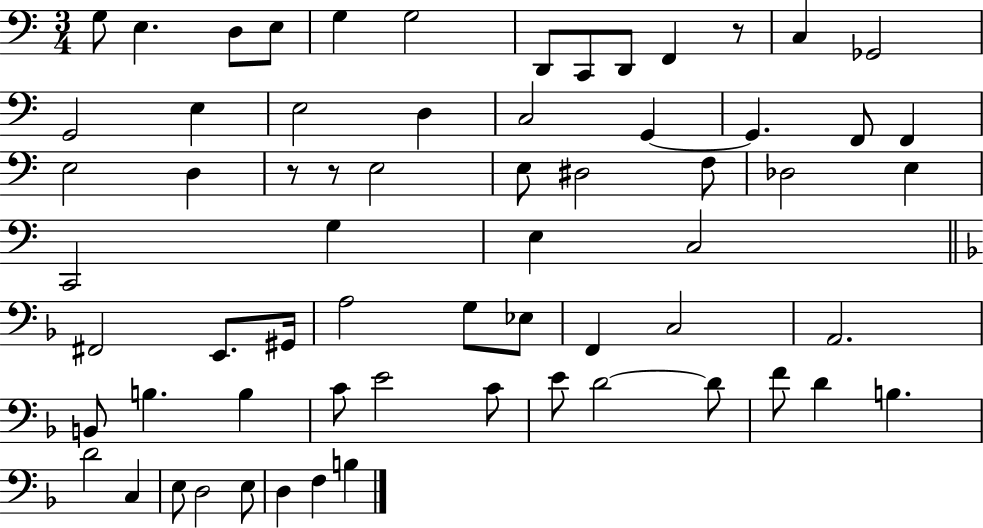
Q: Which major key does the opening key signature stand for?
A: C major